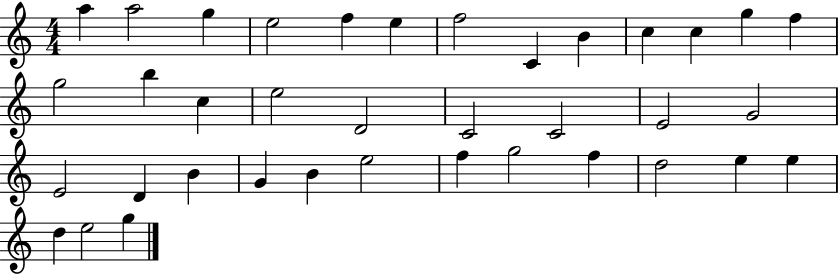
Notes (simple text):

A5/q A5/h G5/q E5/h F5/q E5/q F5/h C4/q B4/q C5/q C5/q G5/q F5/q G5/h B5/q C5/q E5/h D4/h C4/h C4/h E4/h G4/h E4/h D4/q B4/q G4/q B4/q E5/h F5/q G5/h F5/q D5/h E5/q E5/q D5/q E5/h G5/q